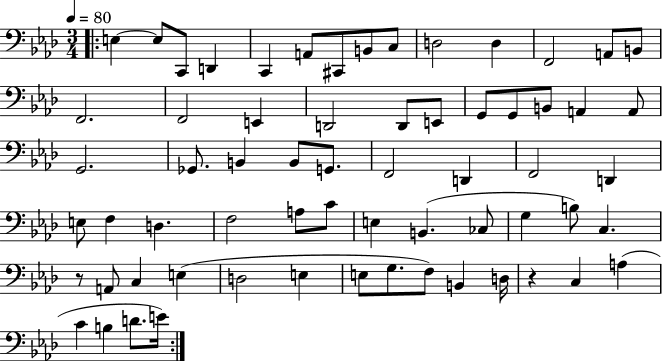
X:1
T:
M:3/4
L:1/8
Q:1/4=80
K:Ab clef=bass
|: =E,2- =E, C,, =D,,2 | C,,2 =A,, ^C,, =B,, =C, | =D,4 =D,2 | F,,4 =A,, =B,, |
F,,6 | F,,4 =E,,2 | =D,,4 =D,, =E,, | G,, G,, =B,, =A,,2 =A,, |
G,,6 | _G,,3/2 =B,,2 =B,, =G,,3/2 | F,,4 =D,,2 | F,,4 =D,,2 |
=E, F,2 =D,3 | F,4 =A, C | =E,2 (=B,,3 _C, | G,2 =B,) C,3 |
z =A,, C,2 (=E,2 | =D,4 =E,2 | =E, G,3/2 F,) =B,,2 =D,/2 | z2 C,2 (=A,2 |
C2 =B,2 =D3/2 =E/2) :|